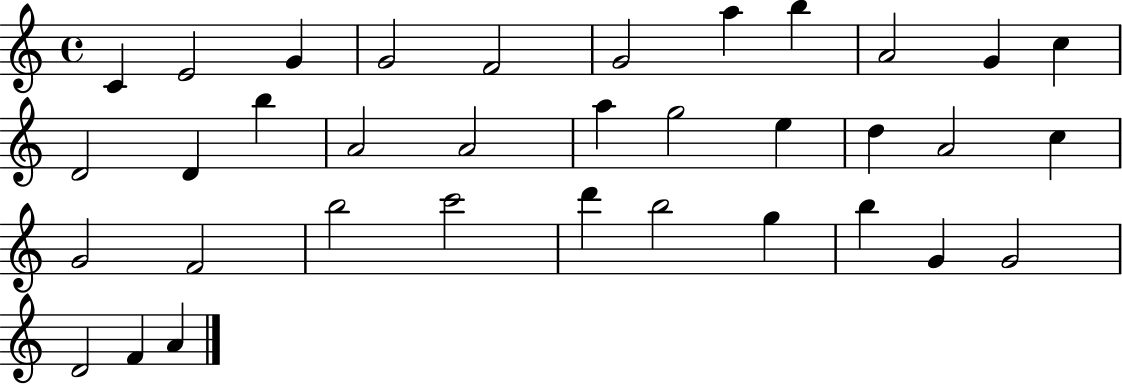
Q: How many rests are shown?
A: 0